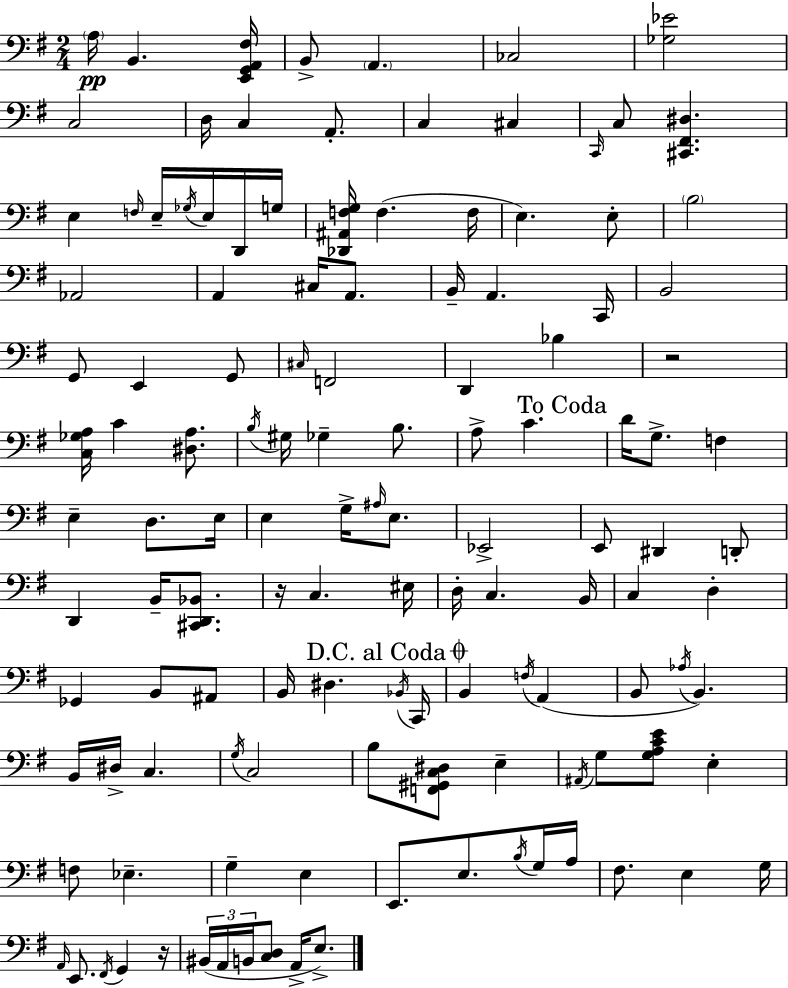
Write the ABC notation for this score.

X:1
T:
M:2/4
L:1/8
K:G clef=bass
!pp!A,/2 B,,3 [E,,G,,A,,F,]/2 | !accent!B,, A,,3 | _C,4 | [_G,_E]4 |
C,4 | D,/2 C,2 .A,,3/2 | C,2 ^C,2 | {C,,/2} C, [^C,,F,,^D,]3 |
E,2 {=F,/2} !tenuto!E,/2 {/_G,/2} E,/2 D,,/2 =G,/2 | [_D,,^A,,=F,G,]/2 (=F,3 =F,/2 | E,3) .E, | B,4 |
_A,,4 | A,,2 ^C,/2 A,,3/2 | !tenuto!B,,/2 A,,3 C,,/2 | B,,4 |
G,, E,,2 G,, | {^C,/2} =F,,4 | D,,2 _B,2 | z4 |
[C,_G,A,]/2 C2 [^D,A,]3/2 | {/B,/2} ^G,/2 !tenuto!_G,2 B,3/2 | !accent!A, C3 "^To Coda"| D/2 !accent!G,3/2 =F,2 |
!tenuto!E,2 D,3/2 E,/2 | E,2 !accent!G,/2 {^A,/2} E,3/2 | !accent!_E,,4 | E,, ^D,,2 .=D,, |
D,,2 !tenuto!B,,/2 [^C,,D,,_B,,]3/2 | z/2 C,3 ^E,/2 | .D,/2 C,3 B,,/2 | C,2 .D,2 |
_G,,2 B,, ^A,, | B,,/2 ^D,3 {/_B,,/2} C,,/2 "^D.C. al Coda"| !coda!B,,2 {/=F,/2} (A,,2 | B,, {/_A,/2} B,,3) |
B,,/2 !accent!^D,/2 C,3 | {/G,/2} C,4 | B, [=F,,^G,,C,^D,] !tenuto!E,2 | {/^A,,/2} G, [G,=A,CE] .E,2 |
=F, !tenuto!_E,3 | !tenuto!G,2 E,2 | E,,3/2 E,3/2 {/B,/2} G,/2 A,/2 | F,3/2 E,2 G,/2 |
{A,,/2} E,,3/2 {/F,,/2} G,,2 z/2 | (3(^B,,/2 A,,/2 =B,,/2 [C,D,] !accent!A,,/2 !accent!E,3/2) |]